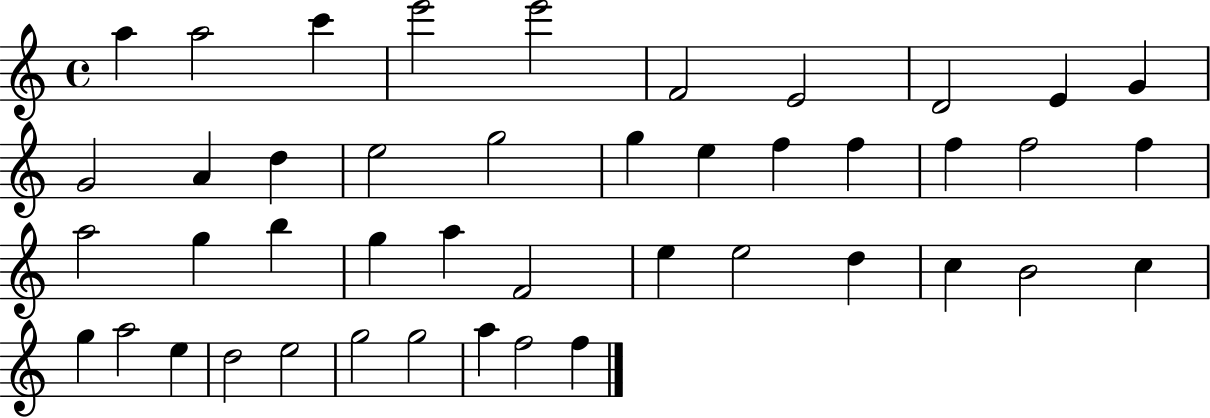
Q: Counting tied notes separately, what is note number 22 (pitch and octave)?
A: F5